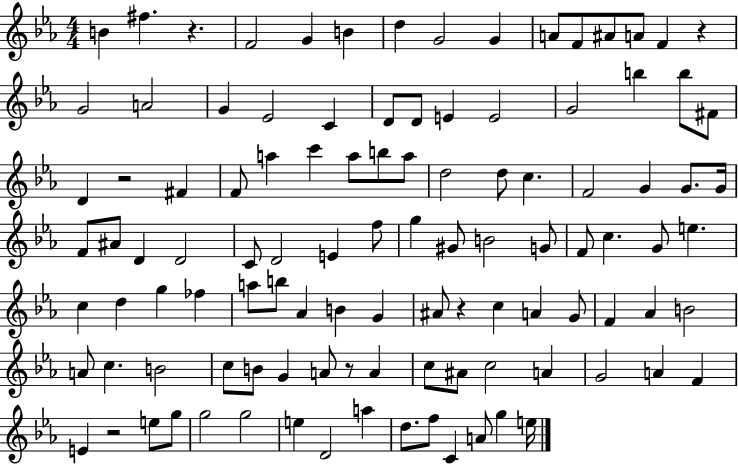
{
  \clef treble
  \numericTimeSignature
  \time 4/4
  \key ees \major
  b'4 fis''4. r4. | f'2 g'4 b'4 | d''4 g'2 g'4 | a'8 f'8 ais'8 a'8 f'4 r4 | \break g'2 a'2 | g'4 ees'2 c'4 | d'8 d'8 e'4 e'2 | g'2 b''4 b''8 fis'8 | \break d'4 r2 fis'4 | f'8 a''4 c'''4 a''8 b''8 a''8 | d''2 d''8 c''4. | f'2 g'4 g'8. g'16 | \break f'8 ais'8 d'4 d'2 | c'8 d'2 e'4 f''8 | g''4 gis'8 b'2 g'8 | f'8 c''4. g'8 e''4. | \break c''4 d''4 g''4 fes''4 | a''8 b''8 aes'4 b'4 g'4 | ais'8 r4 c''4 a'4 g'8 | f'4 aes'4 b'2 | \break a'8 c''4. b'2 | c''8 b'8 g'4 a'8 r8 a'4 | c''8 ais'8 c''2 a'4 | g'2 a'4 f'4 | \break e'4 r2 e''8 g''8 | g''2 g''2 | e''4 d'2 a''4 | d''8. f''8 c'4 a'8 g''4 e''16 | \break \bar "|."
}